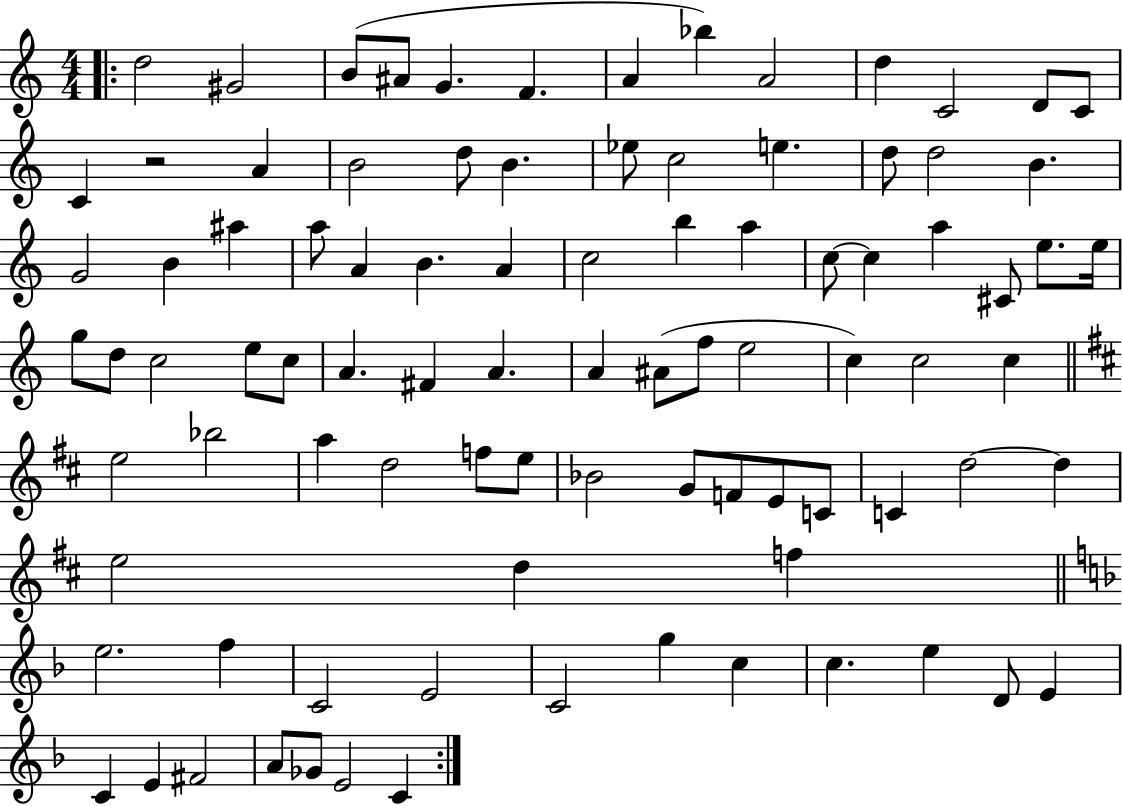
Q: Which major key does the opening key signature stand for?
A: C major